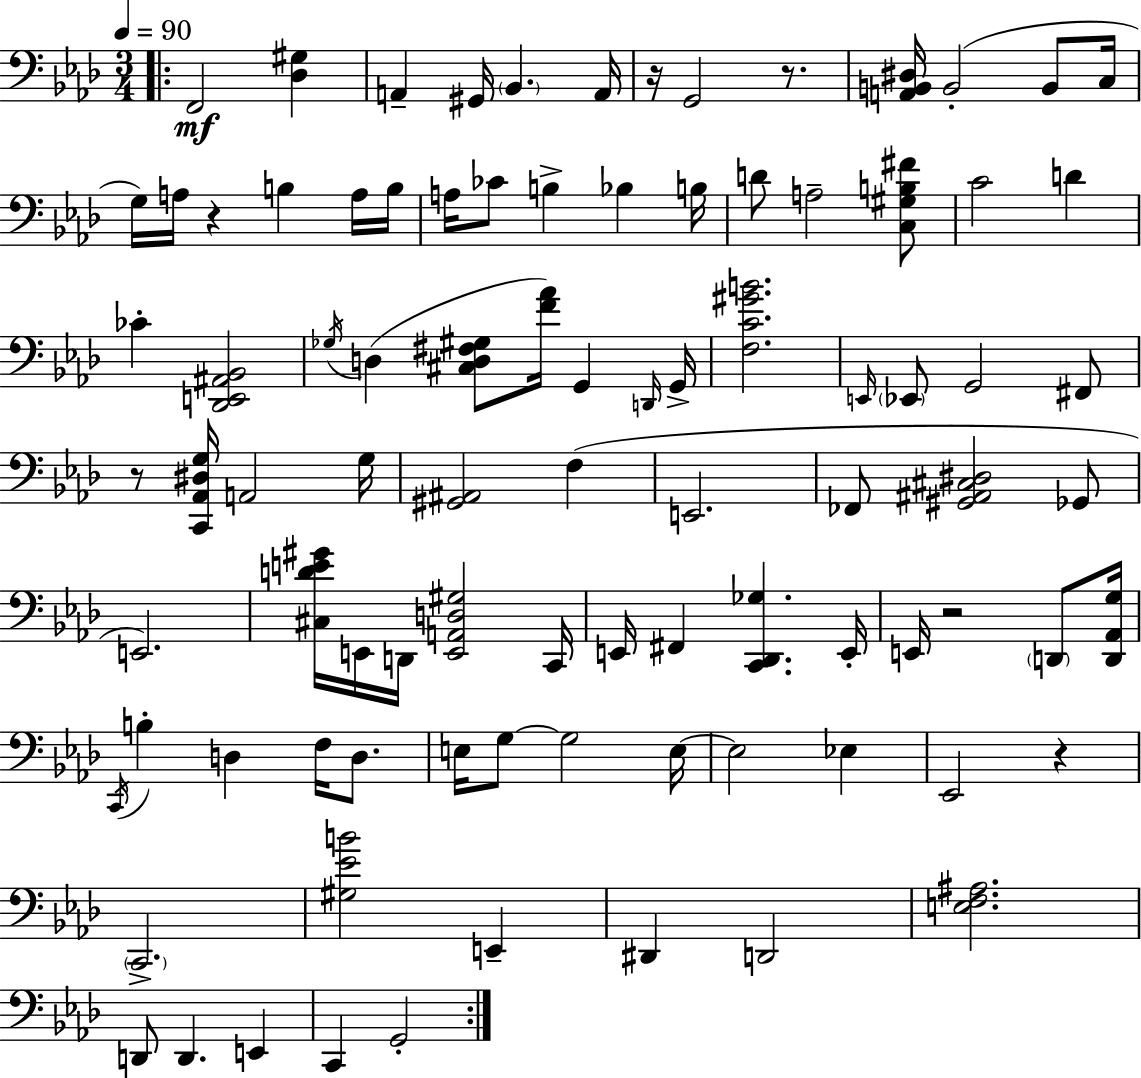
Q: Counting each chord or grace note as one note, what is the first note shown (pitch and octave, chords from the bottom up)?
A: F2